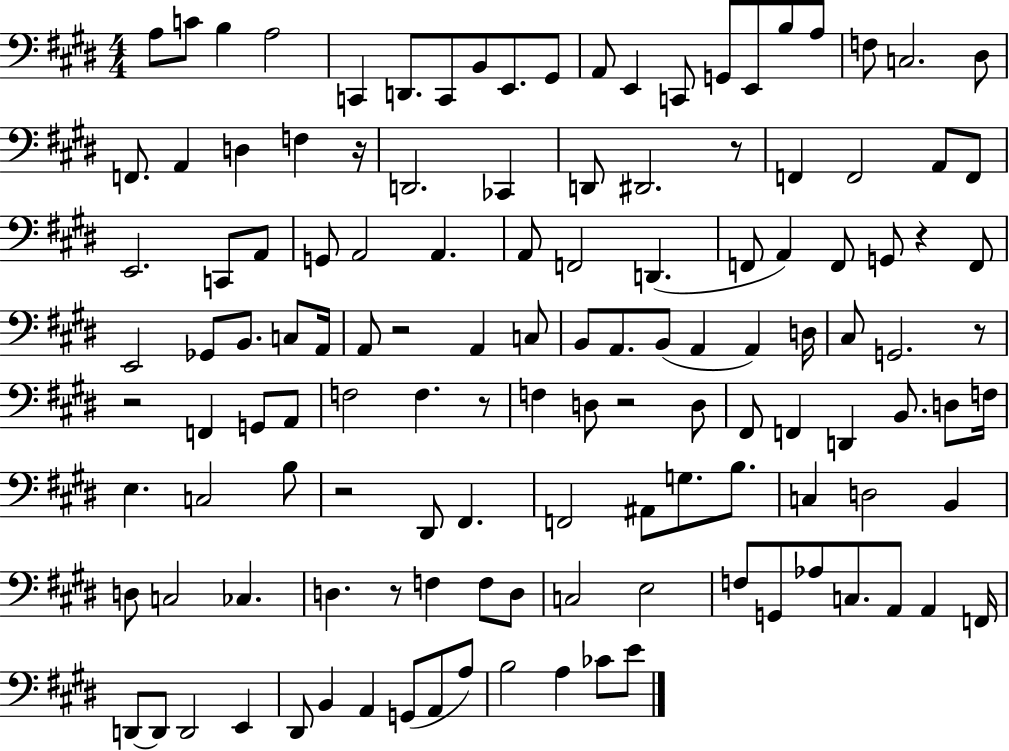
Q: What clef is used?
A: bass